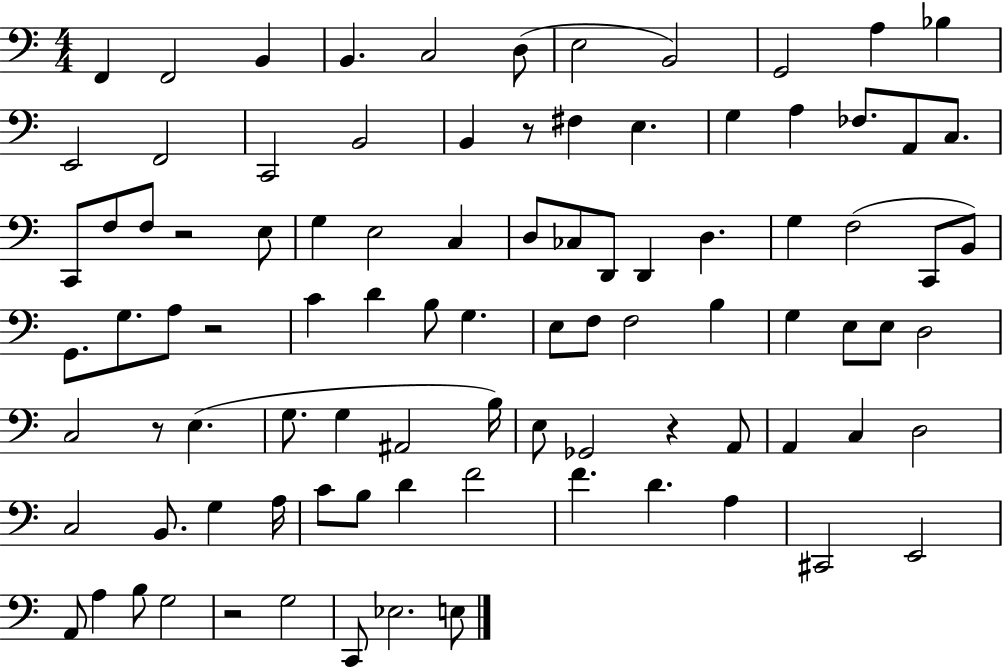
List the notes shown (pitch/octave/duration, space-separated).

F2/q F2/h B2/q B2/q. C3/h D3/e E3/h B2/h G2/h A3/q Bb3/q E2/h F2/h C2/h B2/h B2/q R/e F#3/q E3/q. G3/q A3/q Fb3/e. A2/e C3/e. C2/e F3/e F3/e R/h E3/e G3/q E3/h C3/q D3/e Cb3/e D2/e D2/q D3/q. G3/q F3/h C2/e B2/e G2/e. G3/e. A3/e R/h C4/q D4/q B3/e G3/q. E3/e F3/e F3/h B3/q G3/q E3/e E3/e D3/h C3/h R/e E3/q. G3/e. G3/q A#2/h B3/s E3/e Gb2/h R/q A2/e A2/q C3/q D3/h C3/h B2/e. G3/q A3/s C4/e B3/e D4/q F4/h F4/q. D4/q. A3/q C#2/h E2/h A2/e A3/q B3/e G3/h R/h G3/h C2/e Eb3/h. E3/e